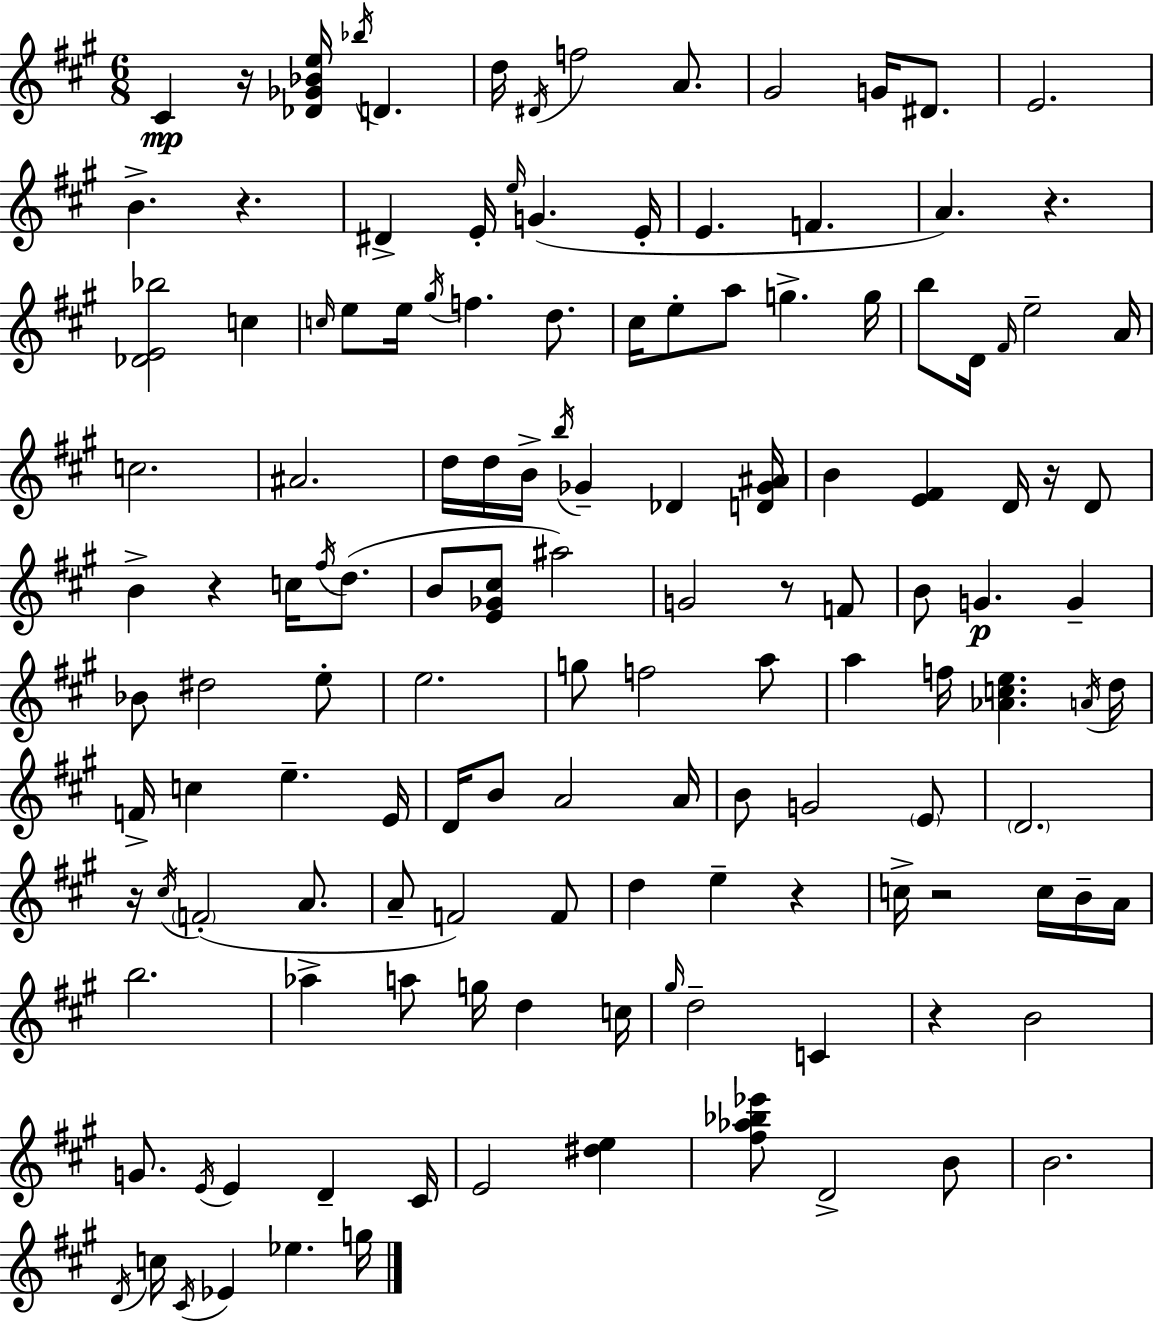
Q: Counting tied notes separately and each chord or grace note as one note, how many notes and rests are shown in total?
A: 137